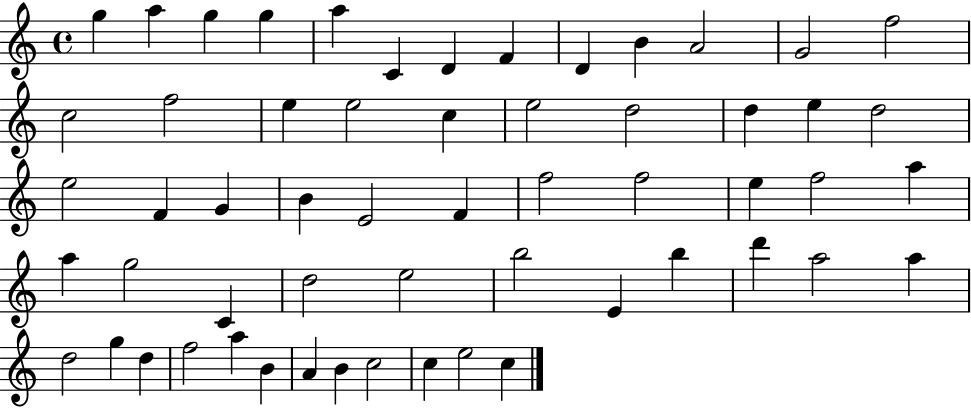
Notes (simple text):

G5/q A5/q G5/q G5/q A5/q C4/q D4/q F4/q D4/q B4/q A4/h G4/h F5/h C5/h F5/h E5/q E5/h C5/q E5/h D5/h D5/q E5/q D5/h E5/h F4/q G4/q B4/q E4/h F4/q F5/h F5/h E5/q F5/h A5/q A5/q G5/h C4/q D5/h E5/h B5/h E4/q B5/q D6/q A5/h A5/q D5/h G5/q D5/q F5/h A5/q B4/q A4/q B4/q C5/h C5/q E5/h C5/q